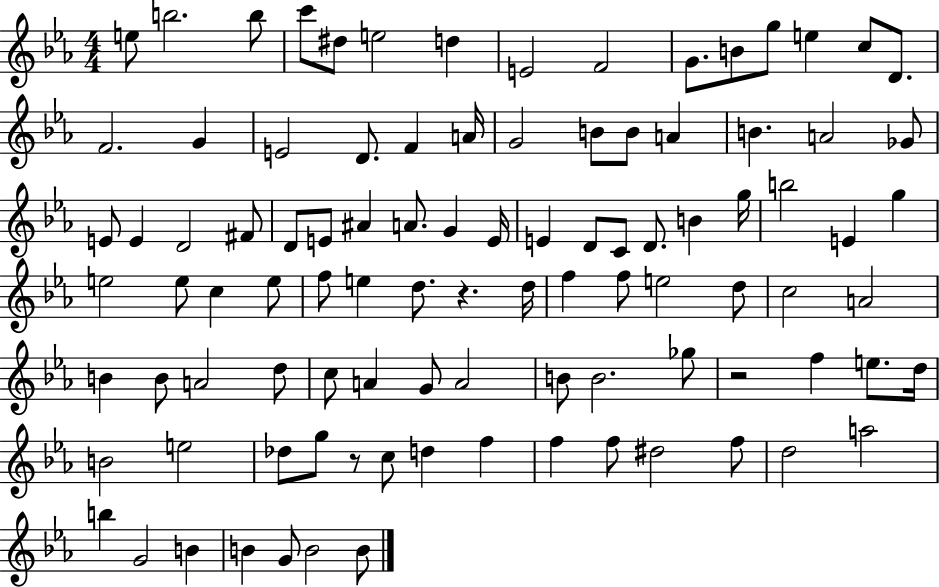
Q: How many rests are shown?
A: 3